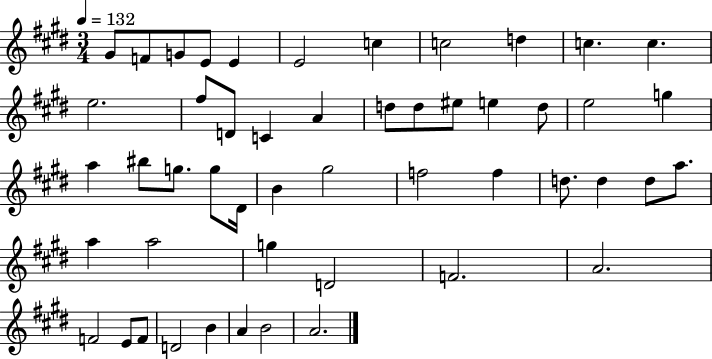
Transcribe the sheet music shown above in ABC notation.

X:1
T:
M:3/4
L:1/8
Q:1/4=132
K:E
G =F =G E E2 | E4 =c2 | =c4 =d2 | =c3 =c3 |
e6 | f =D =C2 A2 | =d =d ^e =e2 =d | e4 =g2 |
a2 ^b =g3/2 =g D/2 | B2 g4 | =f4 =f2 | =d3/2 =d2 =d a3/2 |
a2 a4 | =g2 =D4 | =F6 | A6 |
=F4 E =F | =D4 B2 | A2 B4 | A6 |]